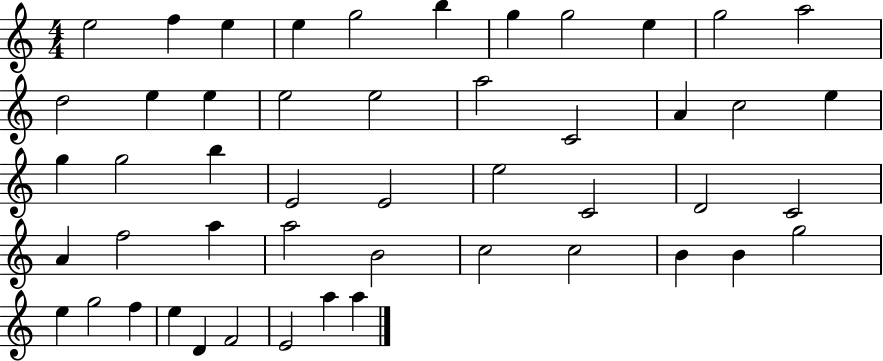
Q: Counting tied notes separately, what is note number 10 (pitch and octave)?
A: G5